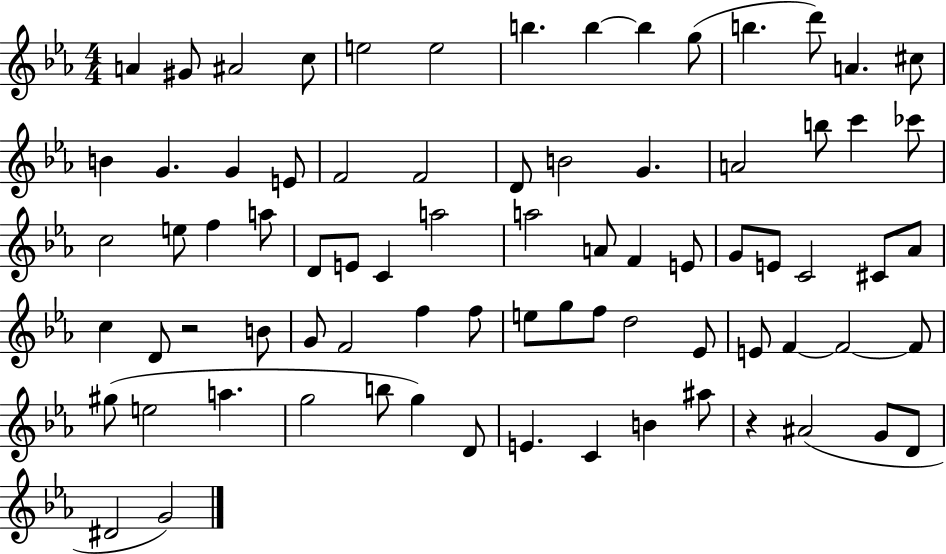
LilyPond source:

{
  \clef treble
  \numericTimeSignature
  \time 4/4
  \key ees \major
  a'4 gis'8 ais'2 c''8 | e''2 e''2 | b''4. b''4~ b''4 g''8( | b''4. d'''8) a'4. cis''8 | \break b'4 g'4. g'4 e'8 | f'2 f'2 | d'8 b'2 g'4. | a'2 b''8 c'''4 ces'''8 | \break c''2 e''8 f''4 a''8 | d'8 e'8 c'4 a''2 | a''2 a'8 f'4 e'8 | g'8 e'8 c'2 cis'8 aes'8 | \break c''4 d'8 r2 b'8 | g'8 f'2 f''4 f''8 | e''8 g''8 f''8 d''2 ees'8 | e'8 f'4~ f'2~ f'8 | \break gis''8( e''2 a''4. | g''2 b''8 g''4) d'8 | e'4. c'4 b'4 ais''8 | r4 ais'2( g'8 d'8 | \break dis'2 g'2) | \bar "|."
}